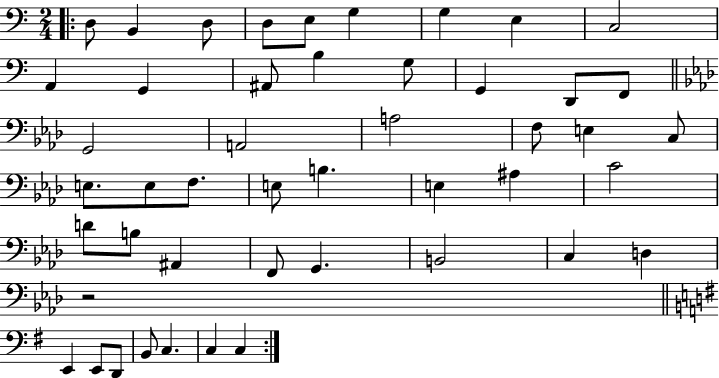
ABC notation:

X:1
T:
M:2/4
L:1/8
K:C clef=bass
|: D, B,,2 D, | D, E, G,2 | G,2 E,2 | C,4 |
A,,2 G,,2 | ^A,, B,2 G, | G,,2 D,, F,, ||
K:Ab clef=bass
G,,4 | =A,,4 | =A,4 | F, =E,2 C, |
=E,3/2 =E, F,3/2 | =E, =B,3 | =E,2 ^A,2 | C4 |
=D =B, ^A,,2 | F,, G,,3 | =B,,4 | C,2 =D,2 |
z4 ||
K:Em clef=bass
E,,2 E,, D,, | B,, C,3 | C,2 C,2 :|